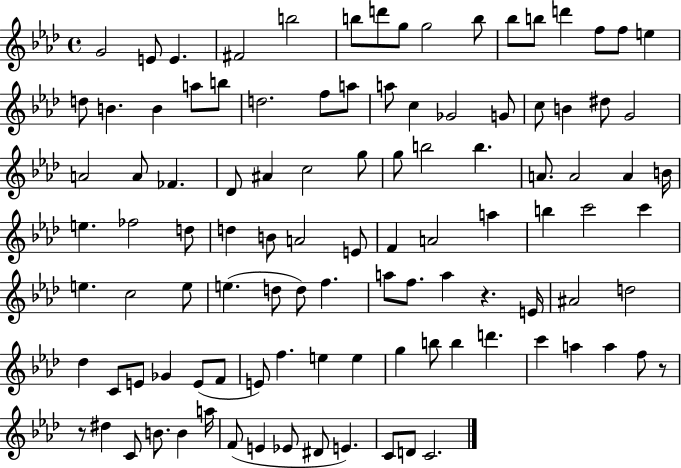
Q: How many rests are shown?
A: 3